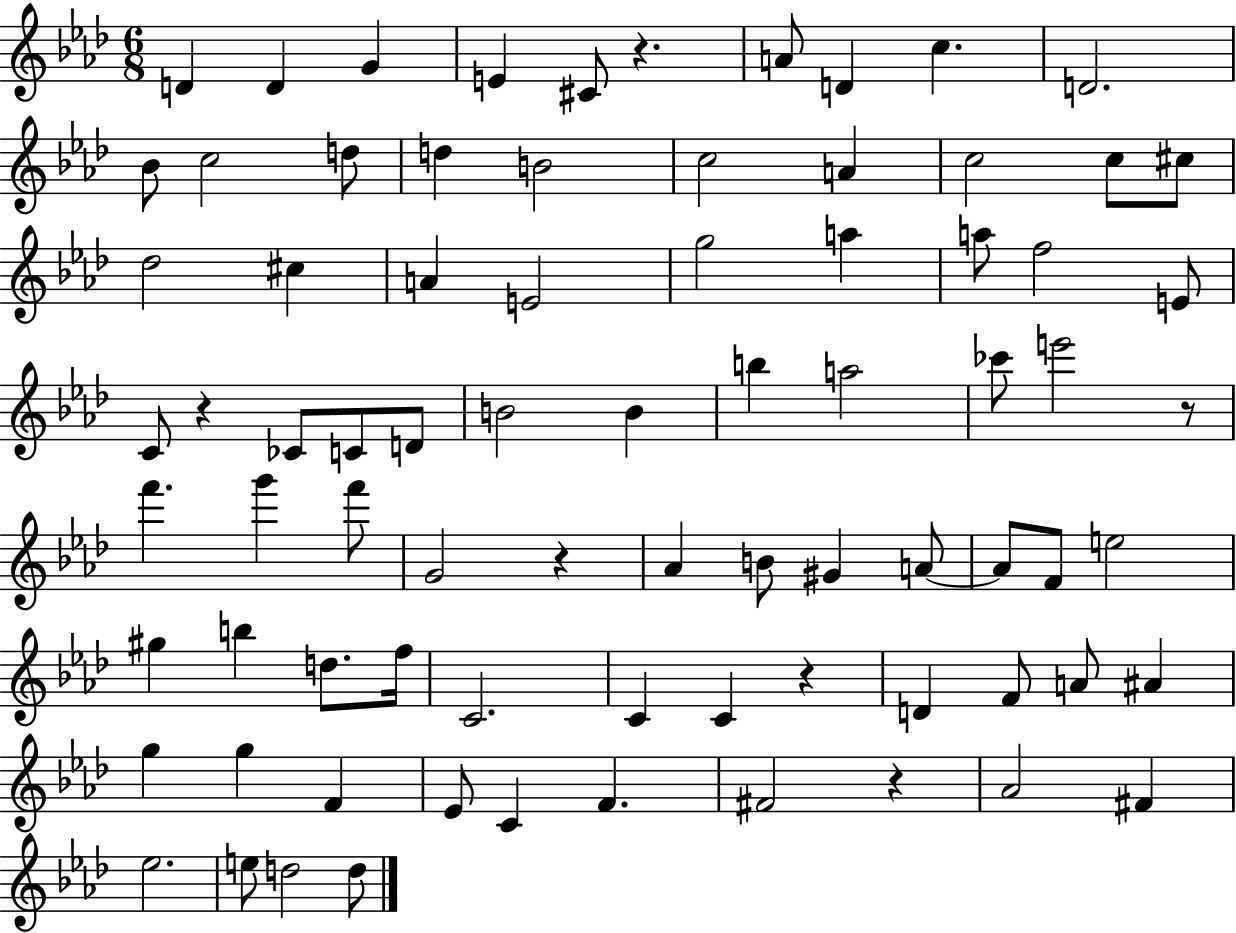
{
  \clef treble
  \numericTimeSignature
  \time 6/8
  \key aes \major
  d'4 d'4 g'4 | e'4 cis'8 r4. | a'8 d'4 c''4. | d'2. | \break bes'8 c''2 d''8 | d''4 b'2 | c''2 a'4 | c''2 c''8 cis''8 | \break des''2 cis''4 | a'4 e'2 | g''2 a''4 | a''8 f''2 e'8 | \break c'8 r4 ces'8 c'8 d'8 | b'2 b'4 | b''4 a''2 | ces'''8 e'''2 r8 | \break f'''4. g'''4 f'''8 | g'2 r4 | aes'4 b'8 gis'4 a'8~ | a'8 f'8 e''2 | \break gis''4 b''4 d''8. f''16 | c'2. | c'4 c'4 r4 | d'4 f'8 a'8 ais'4 | \break g''4 g''4 f'4 | ees'8 c'4 f'4. | fis'2 r4 | aes'2 fis'4 | \break ees''2. | e''8 d''2 d''8 | \bar "|."
}